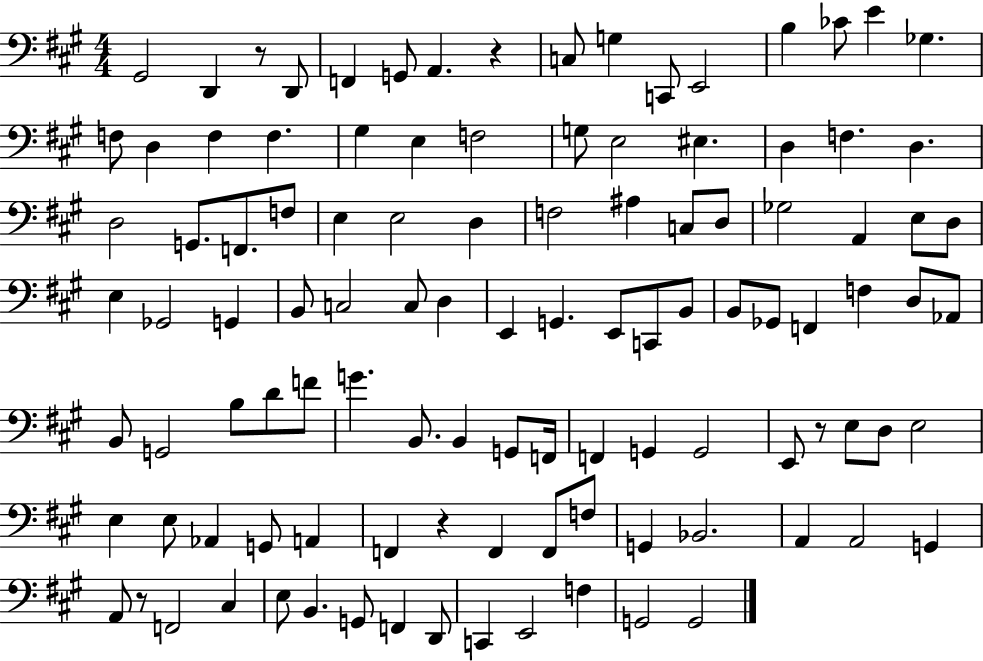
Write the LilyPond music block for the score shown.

{
  \clef bass
  \numericTimeSignature
  \time 4/4
  \key a \major
  gis,2 d,4 r8 d,8 | f,4 g,8 a,4. r4 | c8 g4 c,8 e,2 | b4 ces'8 e'4 ges4. | \break f8 d4 f4 f4. | gis4 e4 f2 | g8 e2 eis4. | d4 f4. d4. | \break d2 g,8. f,8. f8 | e4 e2 d4 | f2 ais4 c8 d8 | ges2 a,4 e8 d8 | \break e4 ges,2 g,4 | b,8 c2 c8 d4 | e,4 g,4. e,8 c,8 b,8 | b,8 ges,8 f,4 f4 d8 aes,8 | \break b,8 g,2 b8 d'8 f'8 | g'4. b,8. b,4 g,8 f,16 | f,4 g,4 g,2 | e,8 r8 e8 d8 e2 | \break e4 e8 aes,4 g,8 a,4 | f,4 r4 f,4 f,8 f8 | g,4 bes,2. | a,4 a,2 g,4 | \break a,8 r8 f,2 cis4 | e8 b,4. g,8 f,4 d,8 | c,4 e,2 f4 | g,2 g,2 | \break \bar "|."
}